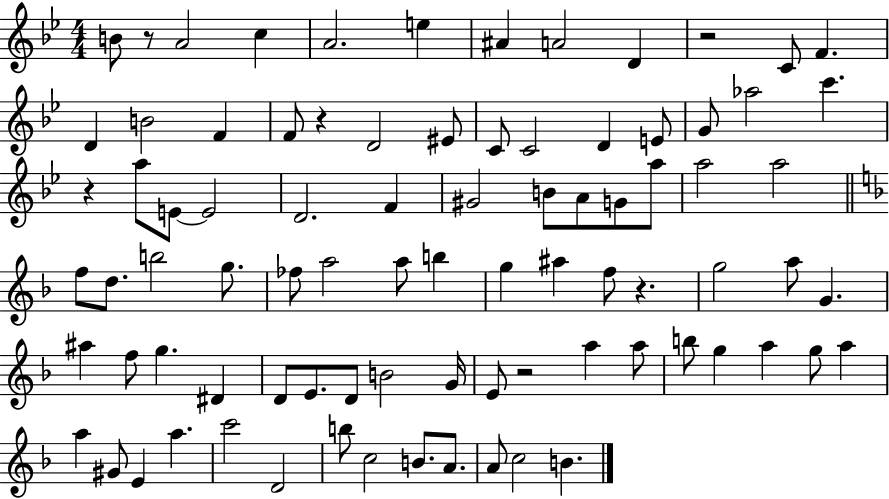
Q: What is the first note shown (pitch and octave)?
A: B4